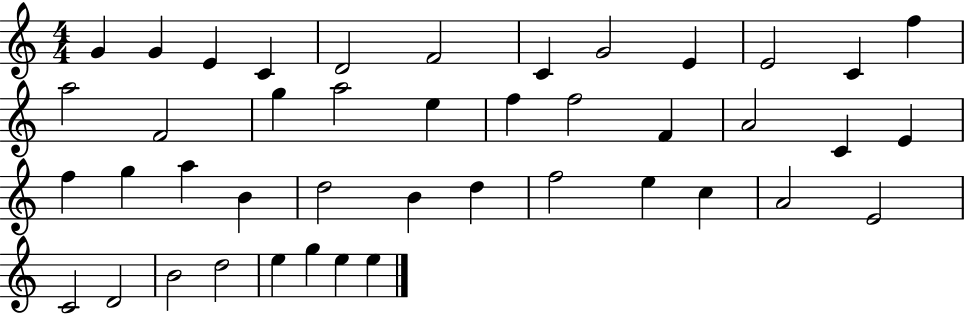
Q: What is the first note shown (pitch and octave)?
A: G4